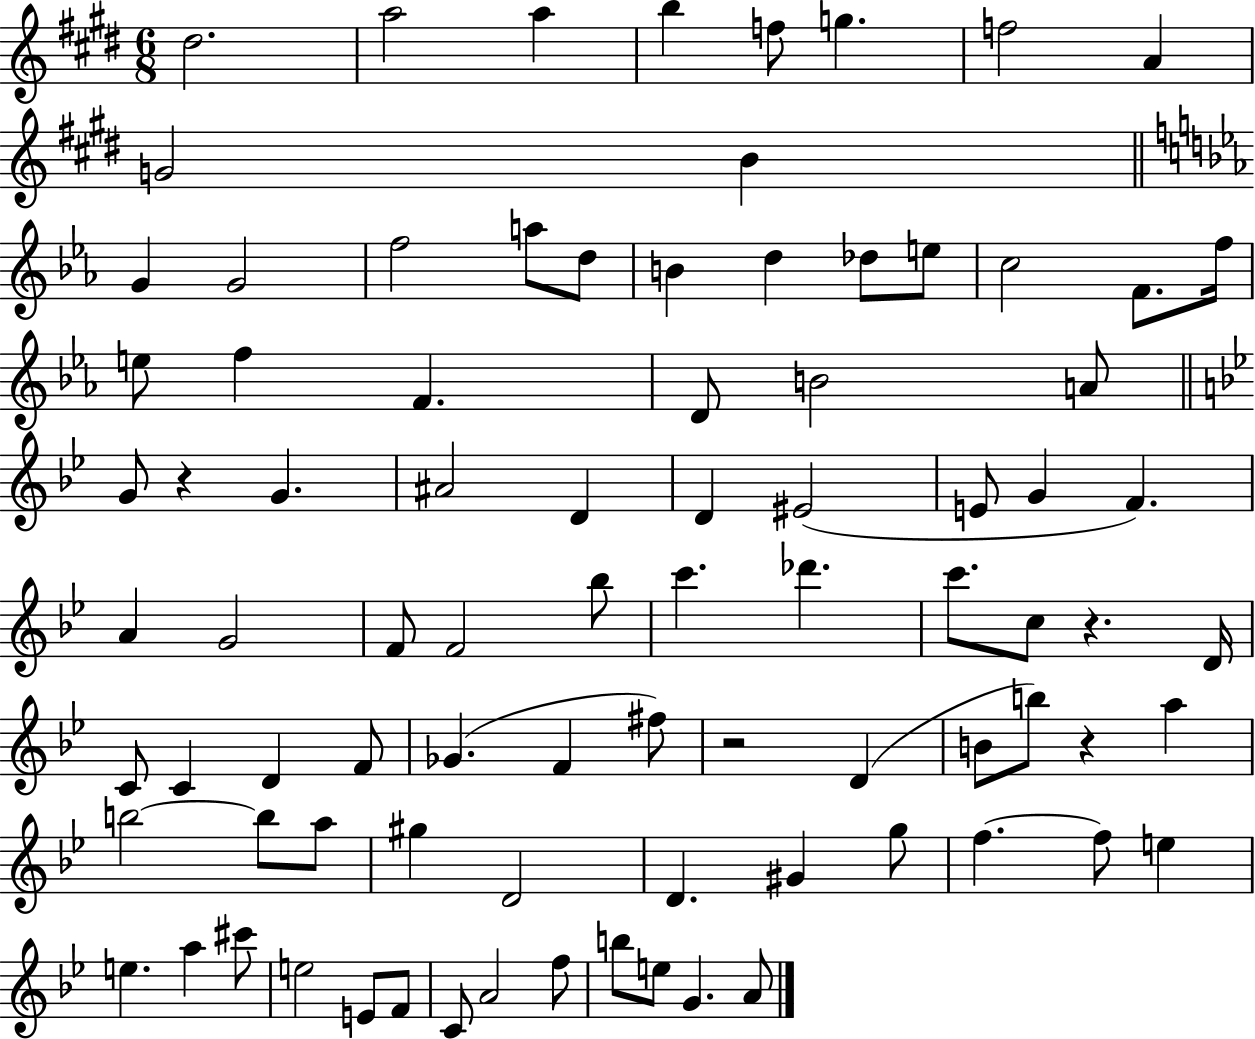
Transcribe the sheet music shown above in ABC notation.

X:1
T:
M:6/8
L:1/8
K:E
d6 | a4 a2 | b2 =f =g3 | =f4 A2 |
=G4 B2 ||
K:Eb
G2 G4 | f4 =a d | =B2 d2 _d =e | c4 F3/2 f/2 |
=e f2 F3 | D =B4 =A ||
K:Bb
G z2 G3 | ^A4 D2 | D2 (^E4 | =E G2 F3) |
A2 G4 | F F4 b | c'3 _d'3 | c'3/2 c z3 D/2 |
C C2 D2 F | (_G3 F2 ^f) | z4 (D2 | =B =b) z2 a2 |
=b4- =b a | ^g2 D4 | D3 ^G2 =g | f3- f =e2 |
=e3 a2 ^c' | =e4 =E F | C A4 f | =b =e G3 A |]